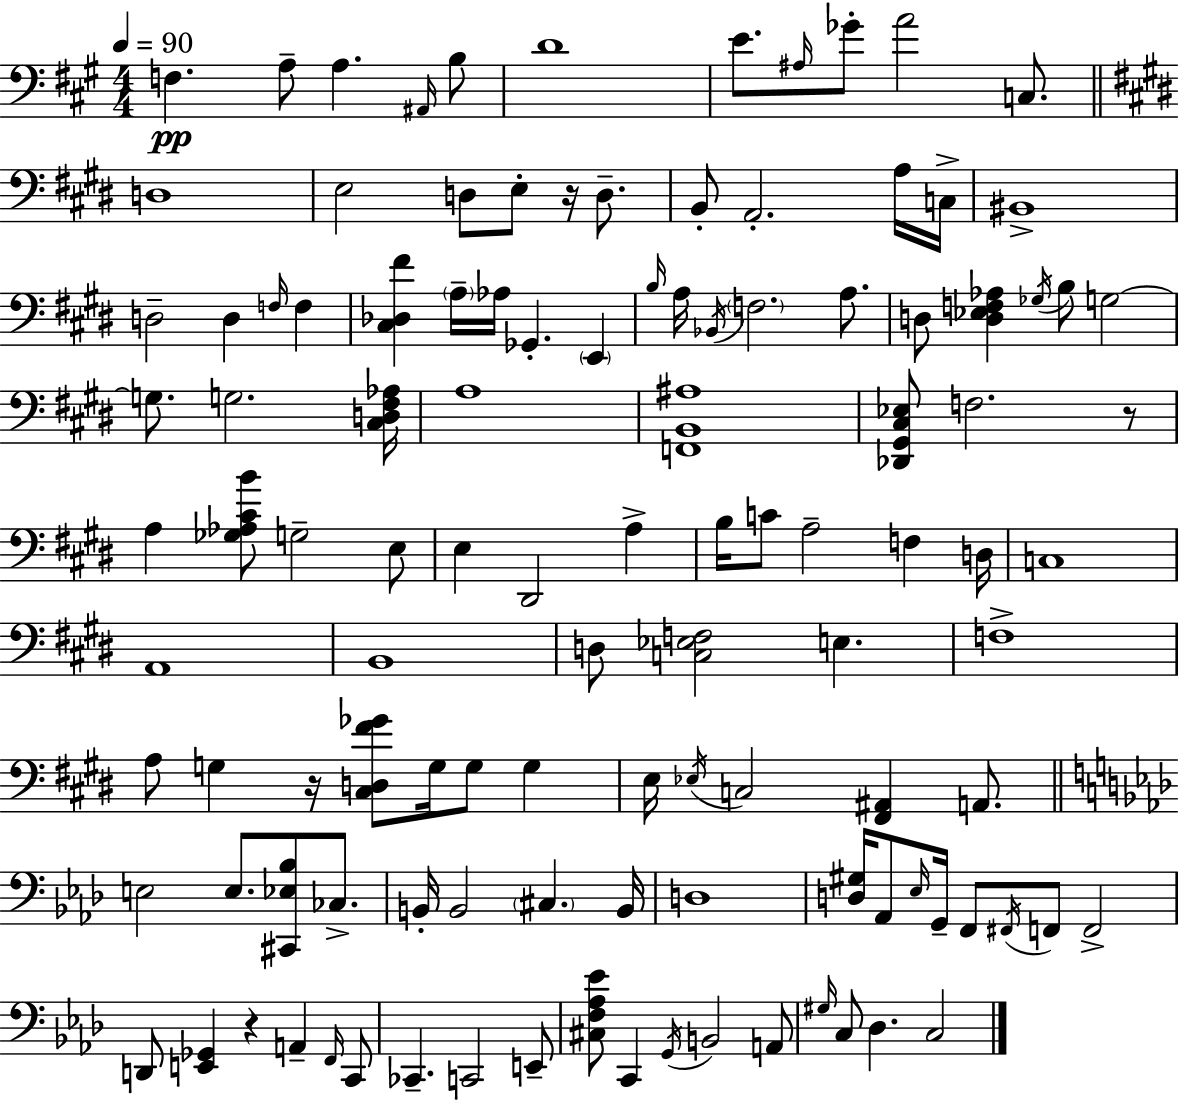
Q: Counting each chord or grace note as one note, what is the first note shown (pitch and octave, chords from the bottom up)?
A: F3